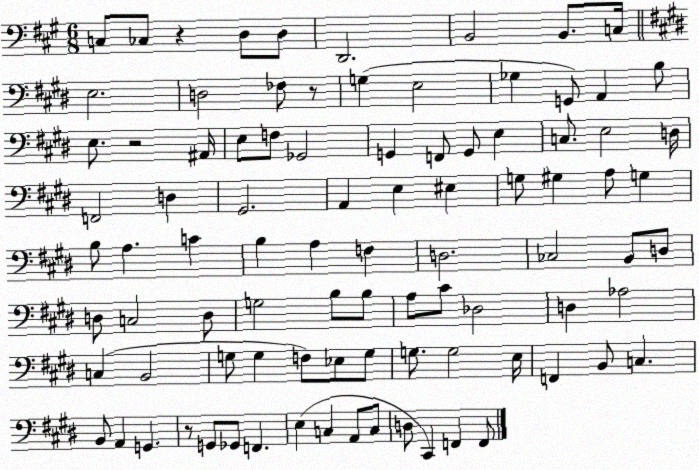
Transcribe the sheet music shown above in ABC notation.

X:1
T:
M:6/8
L:1/8
K:A clef=bass
=C, _C, z2 D, D, | D,,6 | B,,4 B,,3/2 =C,/2 ||
K:E clef=bass
E,6 | =D,4 _F, z | (=G,2 E,4 | _G,2 =G,,) A,,2 B, |
E,3/2 z4 ^A,,/2 | E, =F, _G,,4 | =G,,2 =F,, =G,, E,2 | =C,3/2 E,4 =D,/2 |
=F,,4 =D,2 | G,,6 | A,,2 E,2 ^E,2 | =G, ^G,2 A, =G,2 |
B, A,3 =C2 | B,2 A,2 =F,2 | =D,6 | _C,4 B,, =D, |
=D, =C,4 =D, | =G,4 B, B, | A, C _D,4 | =D,2 _A,4 |
(=C,2 B,,4 | =G, =G,2 =F,) _E, =G, | =G,3/2 =G,4 E,/2 | =F,,2 B,, =C,3 |
B,, A,,2 =G,,3 | z =G,, _G,, =F,,3 | (E,2 =C,2 A,, =C, | =D, C,,2) =F,,2 =F,, |]